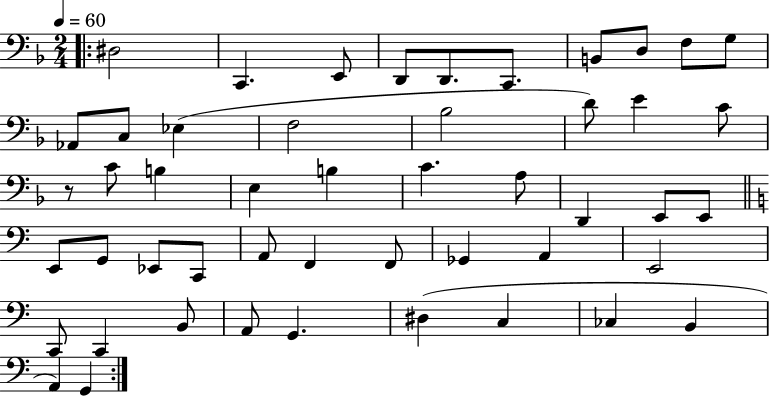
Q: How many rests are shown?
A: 1